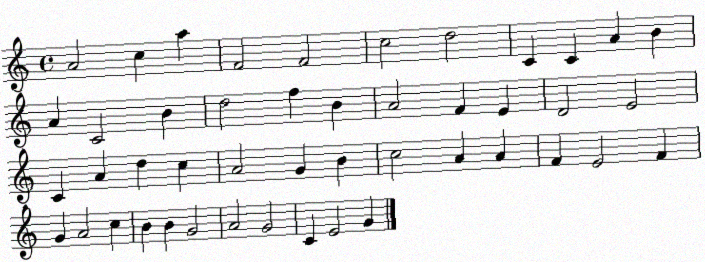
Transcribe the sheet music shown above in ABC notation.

X:1
T:
M:C
L:1/8
K:C
A4 c2 a2 | F4 F4 | c4 d4 | C2 C2 A2 B2 |
A2 C4 B2 | d4 f2 B2 | A4 F2 E2 | D4 E4 |
C2 A2 d2 c2 | A4 G2 B2 | c4 A2 A2 | F2 E4 F2 |
G2 A4 c2 | B2 B2 G4 | A4 G4 | C2 E4 G2 |]